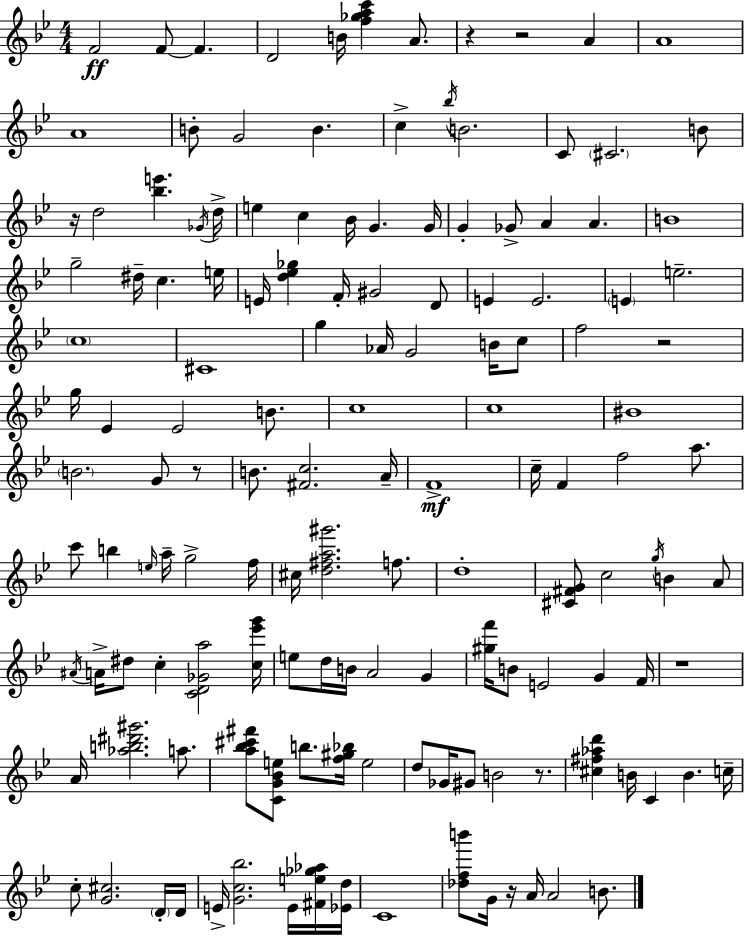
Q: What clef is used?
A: treble